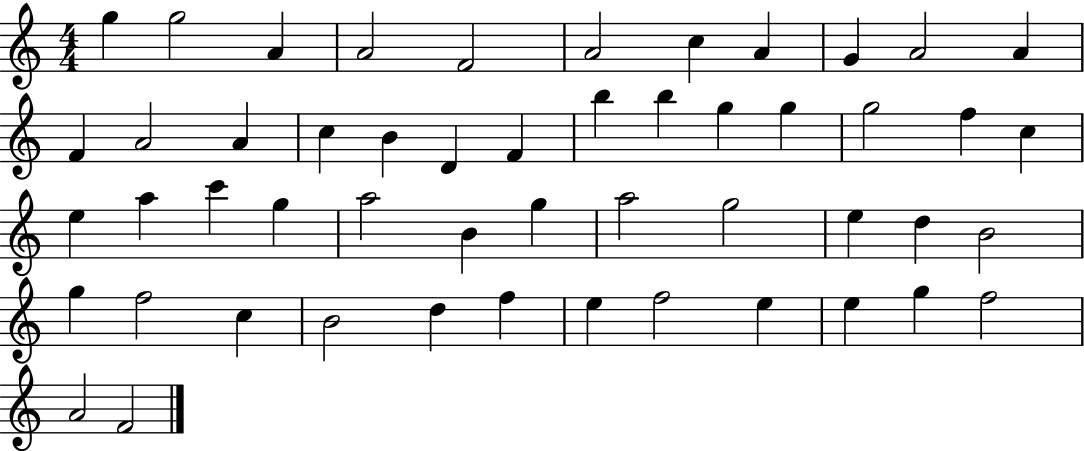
{
  \clef treble
  \numericTimeSignature
  \time 4/4
  \key c \major
  g''4 g''2 a'4 | a'2 f'2 | a'2 c''4 a'4 | g'4 a'2 a'4 | \break f'4 a'2 a'4 | c''4 b'4 d'4 f'4 | b''4 b''4 g''4 g''4 | g''2 f''4 c''4 | \break e''4 a''4 c'''4 g''4 | a''2 b'4 g''4 | a''2 g''2 | e''4 d''4 b'2 | \break g''4 f''2 c''4 | b'2 d''4 f''4 | e''4 f''2 e''4 | e''4 g''4 f''2 | \break a'2 f'2 | \bar "|."
}